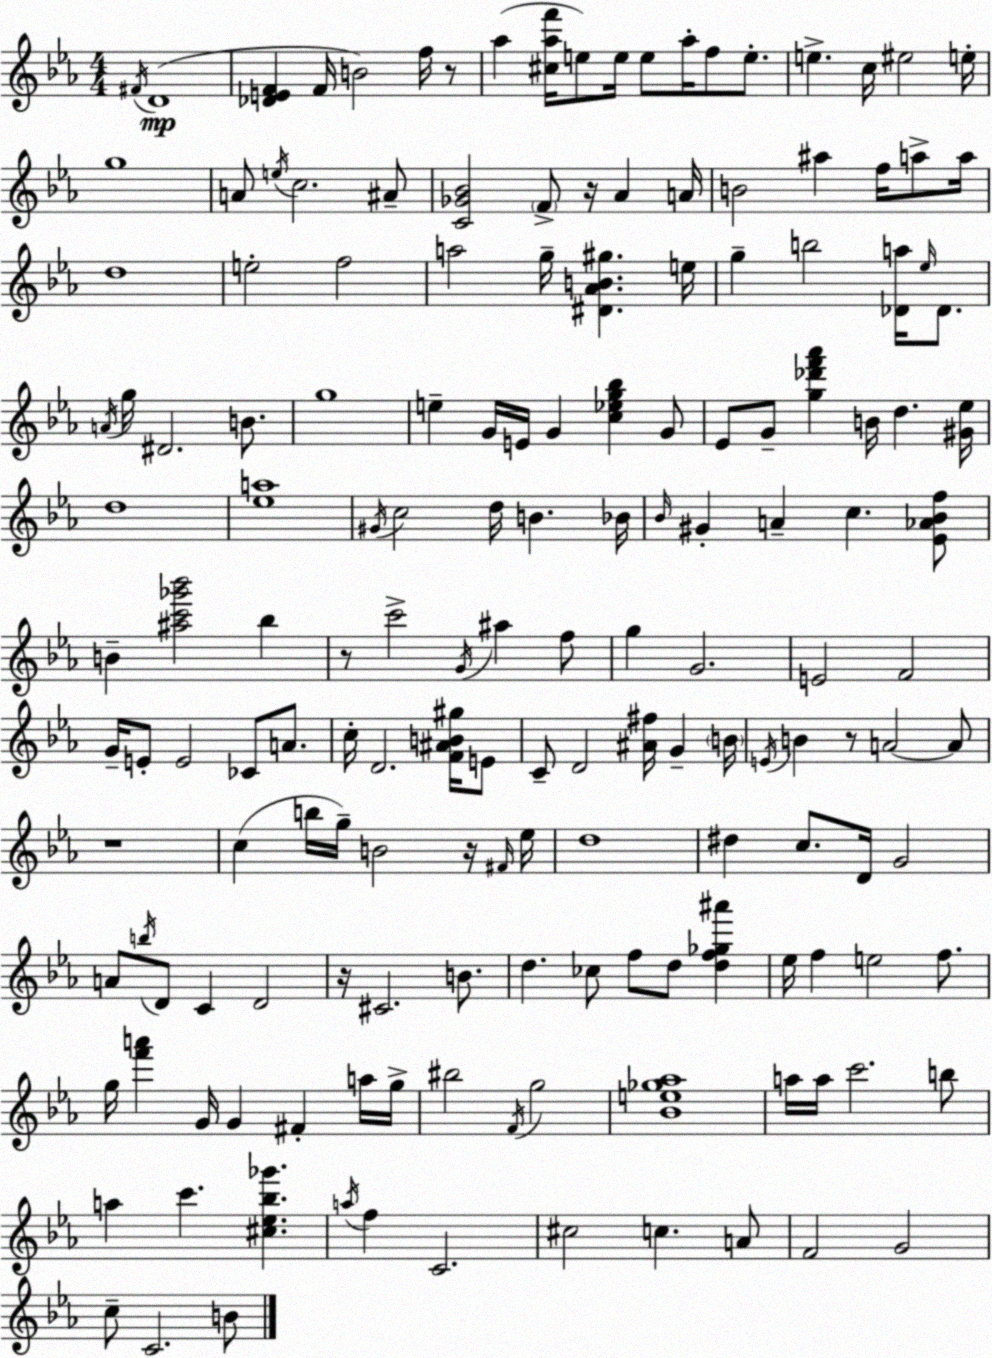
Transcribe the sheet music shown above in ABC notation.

X:1
T:
M:4/4
L:1/8
K:Eb
{/^F/2} (!mp!D8 | [_D=EF]2 F/2 =B4) f/2 z | (a2 [^caf']/2 =e) =e/2 =e .a/2 f .=e3/2 | !accent!=e3 c/2 ^e4 .=e/2 |
g8 | =A {/=e/2} c6 !tenuto!^A | [C_GB]4 !accent!F z/2 A2 =A/2 | =B4 ^a2 f/2 !accent!=a =a/2 |
d8 | .=e4 f4 | =a4 !tenuto!g/2 [^D_A=B^g]3 =e/2 | !tenuto!g2 =b4 [_D=a]/2 {e/2} _D3/2 |
{/=A/2} g/2 ^D6 =B3/2 | g8 | !tenuto!=e2 G/2 =E/2 G2 [c_egb]2 G | E !tenuto!G [g_d'f'a']2 =B/2 =d3 [^Ge]/2 |
d8 | [e=a]8 | {/^G/2} c4 d/2 =B3 _B/2 | {B/2} .^G2 !tenuto!=A2 c3 [E_ABf] |
!tenuto!=B2 [^ac'_g'_b']4 _b2 | z !accent!c'4 {/G/2} ^a2 f | g2 G6 | =E4 F4 |
!tenuto!G/2 .=E =E4 _C =A3/2 | .c/2 D6 [F^A=B^g]/2 =E | !tenuto!C D4 [^A^f]/2 !tenuto!G2 =B/2 | {/=E/2} =B2 z =A4- =A |
z8 | (c2 =b/2 !tenuto!g/2) =B4 z/2 {^F/2} e/2 | d8 | ^d2 c3/2 =D/2 G4 |
=A {/=b/2} D C2 D4 | z/2 ^C6 =B3/2 | d3 _c f d [df_g^a']2 | e/2 f2 =e4 f3/2 |
g/2 [f'=a']2 G/2 G2 .^F2 =a/2 !accent!g/2 | ^b4 {/F/2} g4 | [B=e_ga]8 | =a/2 =a/2 c'6 =b |
=a2 c'3 [^ceb_g']3 | {/=a/2} f2 C6 | ^c4 =c3 =A | F4 G4 |
!tenuto!c C6 =B |]